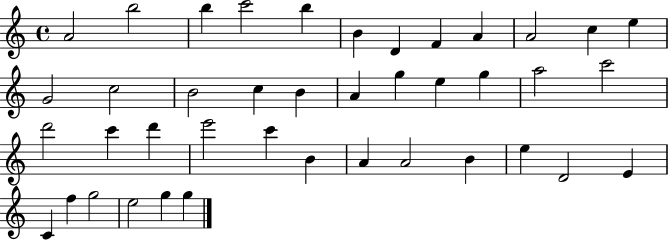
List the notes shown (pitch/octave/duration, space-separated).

A4/h B5/h B5/q C6/h B5/q B4/q D4/q F4/q A4/q A4/h C5/q E5/q G4/h C5/h B4/h C5/q B4/q A4/q G5/q E5/q G5/q A5/h C6/h D6/h C6/q D6/q E6/h C6/q B4/q A4/q A4/h B4/q E5/q D4/h E4/q C4/q F5/q G5/h E5/h G5/q G5/q